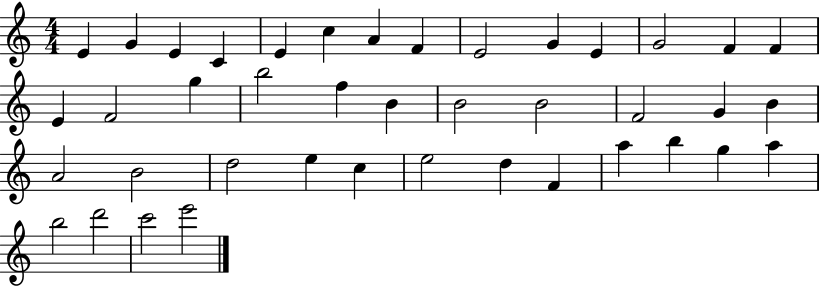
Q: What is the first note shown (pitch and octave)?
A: E4